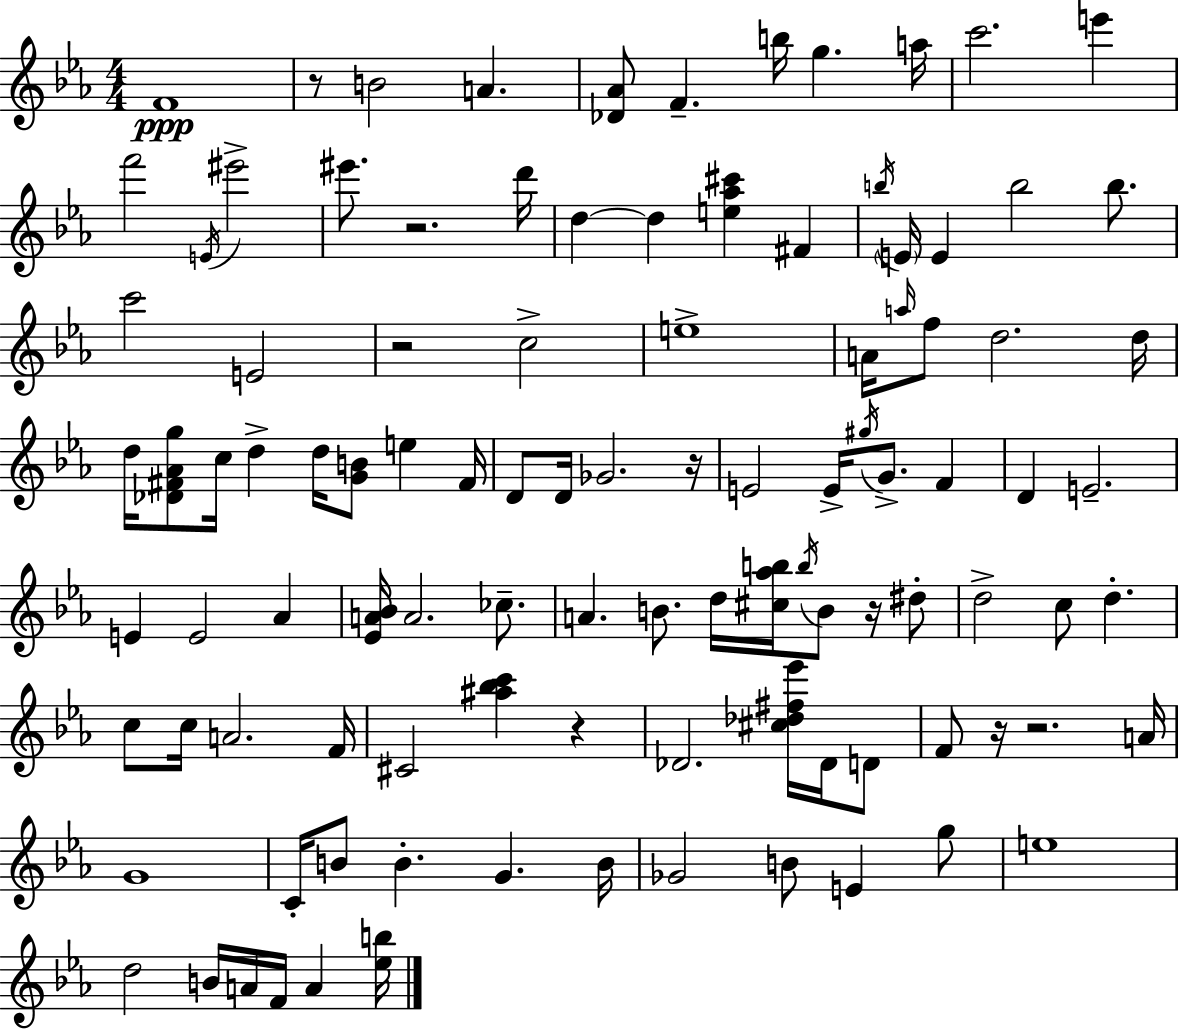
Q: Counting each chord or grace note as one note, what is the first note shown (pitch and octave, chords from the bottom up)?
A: F4